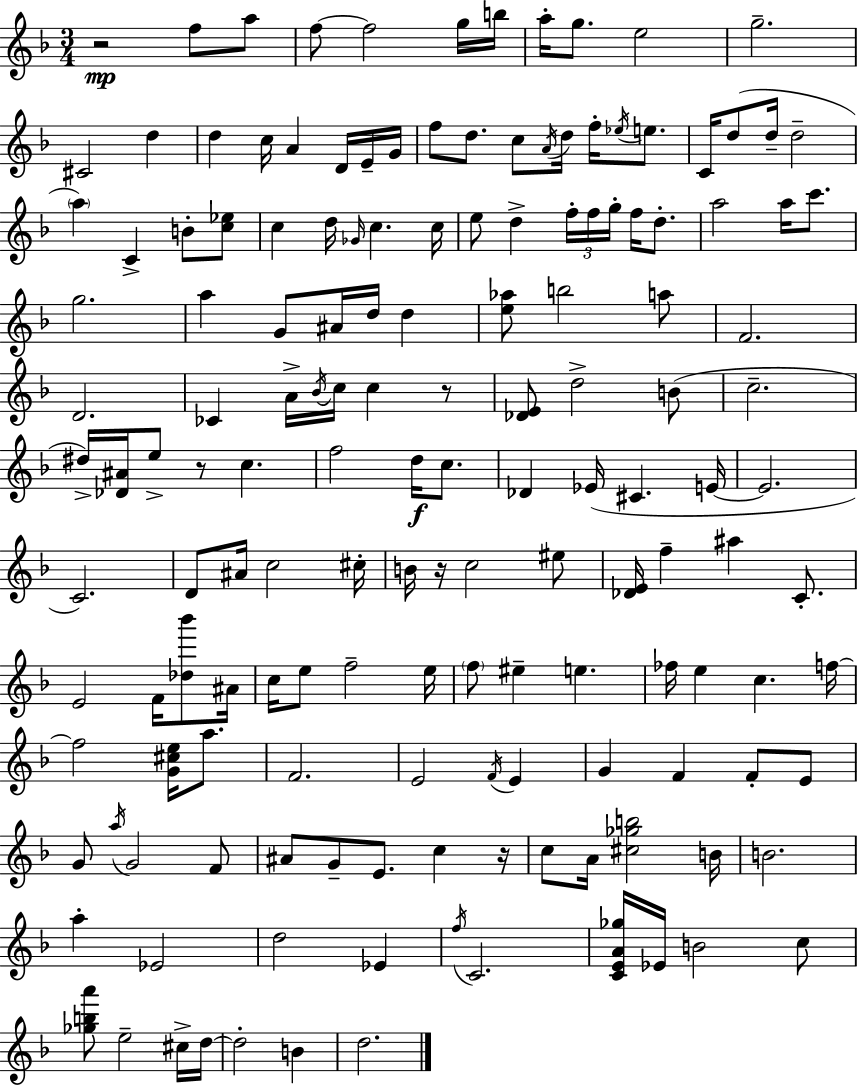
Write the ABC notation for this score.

X:1
T:
M:3/4
L:1/8
K:Dm
!mp!z4 f a | f- f4 g/2 =b/2 | .a/2 g3/2 e4 | !tenuto!g6 |
^C4 d2 | d2 c/2 A2 D/2 !tenuto!E/2 G/2 | f d3/2 c {/A/2} d/2 .f/2 {/_e/2} =e3/2 | C/2 (d !tenuto!d/2 !tenuto!d4 |
a2) !accent!C2 .=B [c_e] | c2 d/2 {_G/2} c3 c/2 | e !accent!d2 (3.f/2 f/2 .g/2 f/2 .d3/2 | a4 a/2 c'3/2 |
g6 | a2 G ^A/2 d/2 d2 | [e_a] =b4 =a | F6 |
D6 | _C2 !accent!A/2 {/B/2} =c/2 =c2 z | [_DE] !accent!=d4 (=B | !tenuto!c6 |
!accent!^d/2) [_D^A]/2 !accent!e z c3 | f4 !f!d/2 c3/2 | _D2 (_E/2 ^C3 =E/2- | E6 |
C6) | D ^A/2 c4 .^c/2 | =B/2 z/2 c4 ^e | [_DE]/2 !tenuto!f2 ^a2 .C3/2 |
E4 F/2 [_db'] ^A/2 | c/2 e !tenuto!f4 e/2 | f !tenuto!^e2 =e3 | _f/2 e2 c3 =f/2- |
f4 [G^ce]/2 a3/2 | F6 | E4 {/F/2} E2 | G2 F2 .F E |
G {/a/2} G4 F | ^A !tenuto!G E3/2 c2 z/2 | c A/2 [^c_g=b]4 =B/2 | =B6 |
.a2 _E4 | d4 _E2 | {/f/2} C6 | [CEA_g]/2 _E/2 =B4 c |
[_g=ba'] !tenuto!e4 !accent!^c/2 d/2- | .d4 =B2 | d6 |]